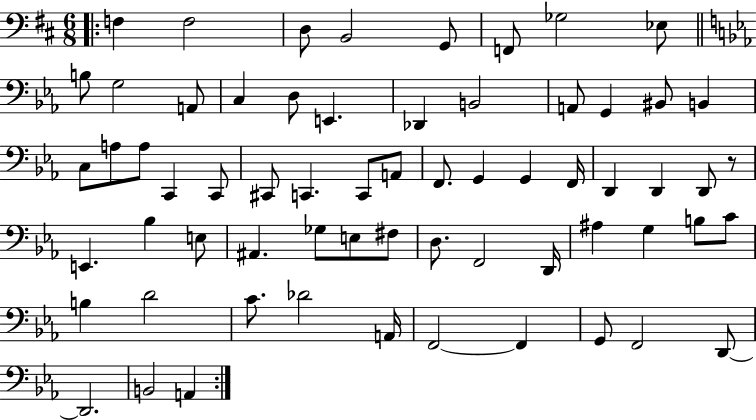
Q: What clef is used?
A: bass